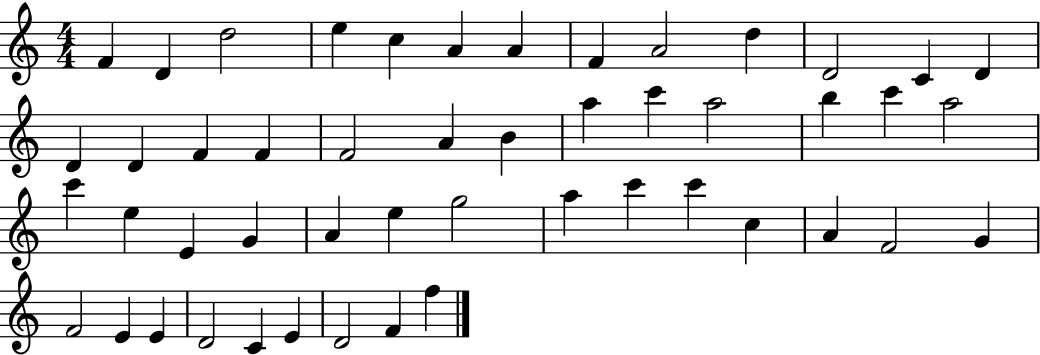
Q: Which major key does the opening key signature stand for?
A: C major